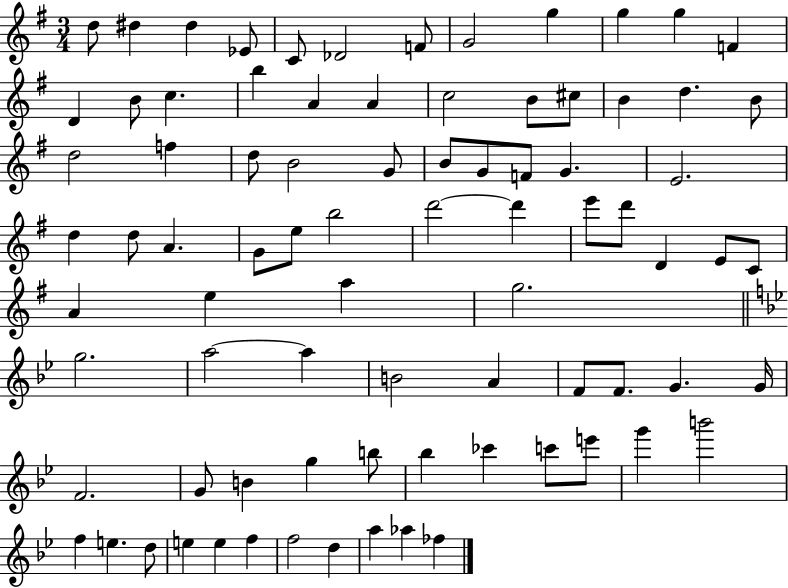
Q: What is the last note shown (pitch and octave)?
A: Fb5